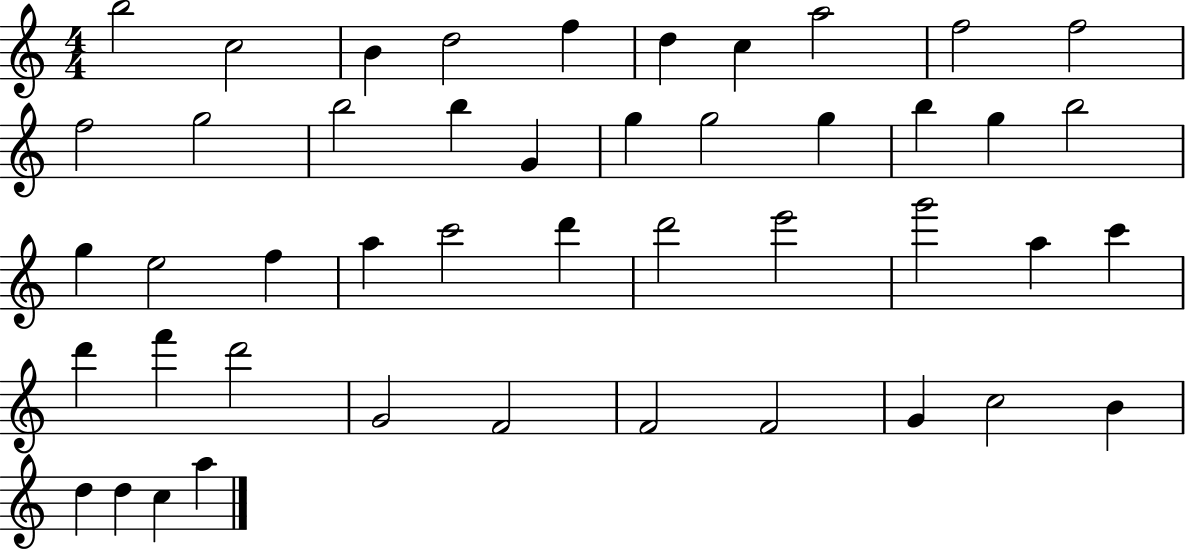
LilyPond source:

{
  \clef treble
  \numericTimeSignature
  \time 4/4
  \key c \major
  b''2 c''2 | b'4 d''2 f''4 | d''4 c''4 a''2 | f''2 f''2 | \break f''2 g''2 | b''2 b''4 g'4 | g''4 g''2 g''4 | b''4 g''4 b''2 | \break g''4 e''2 f''4 | a''4 c'''2 d'''4 | d'''2 e'''2 | g'''2 a''4 c'''4 | \break d'''4 f'''4 d'''2 | g'2 f'2 | f'2 f'2 | g'4 c''2 b'4 | \break d''4 d''4 c''4 a''4 | \bar "|."
}